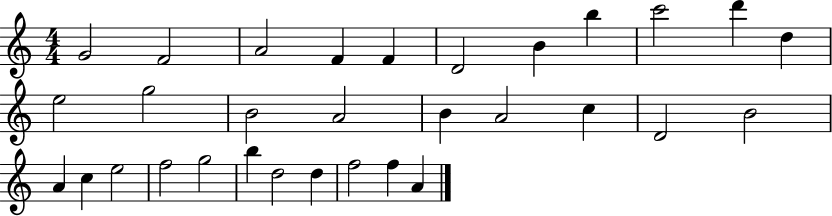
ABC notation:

X:1
T:
M:4/4
L:1/8
K:C
G4 F4 | A4 F2 F2 | D4 B2 b2 | c'4 d'2 d2 |
e4 g4 | B4 A4 | B2 A4 c2 | D4 B4 |
A2 c2 e4 | f4 g4 | b2 d4 d2 | f4 f2 A2 |]